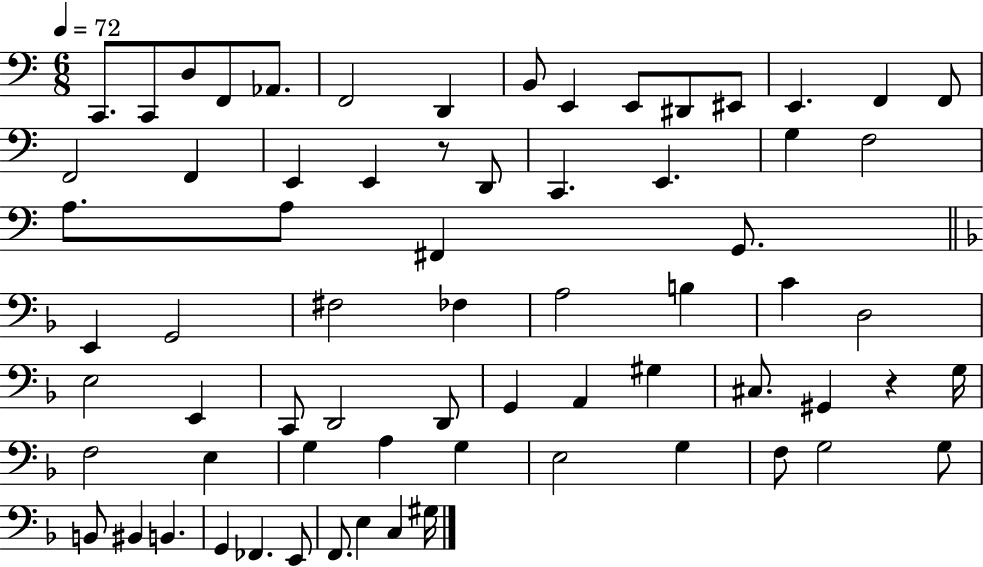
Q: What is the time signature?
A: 6/8